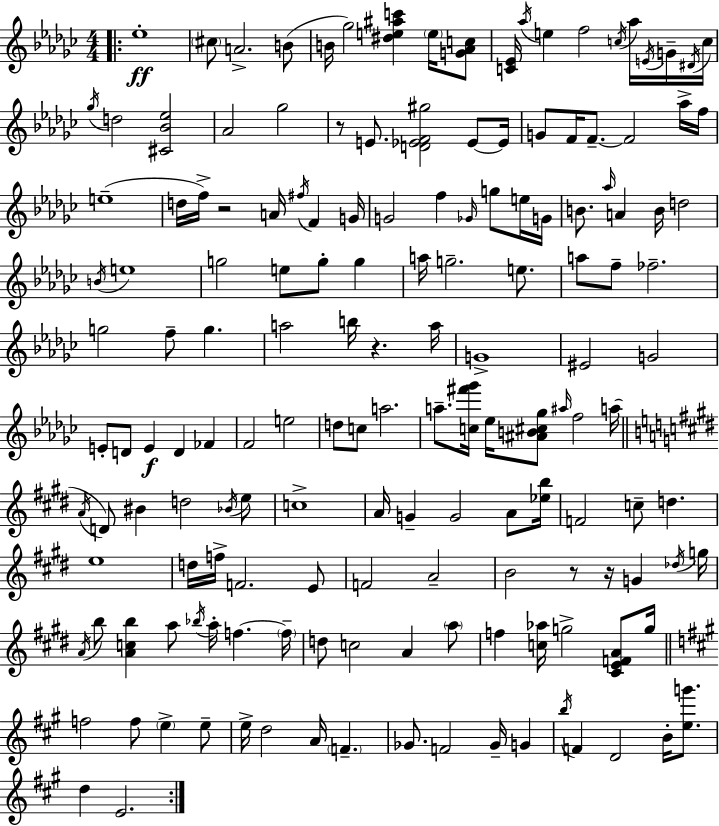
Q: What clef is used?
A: treble